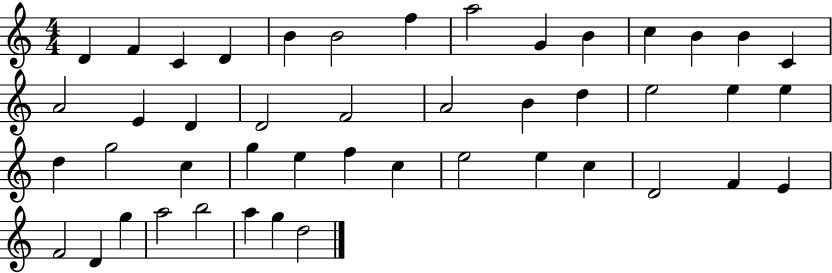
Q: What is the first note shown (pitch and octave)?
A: D4